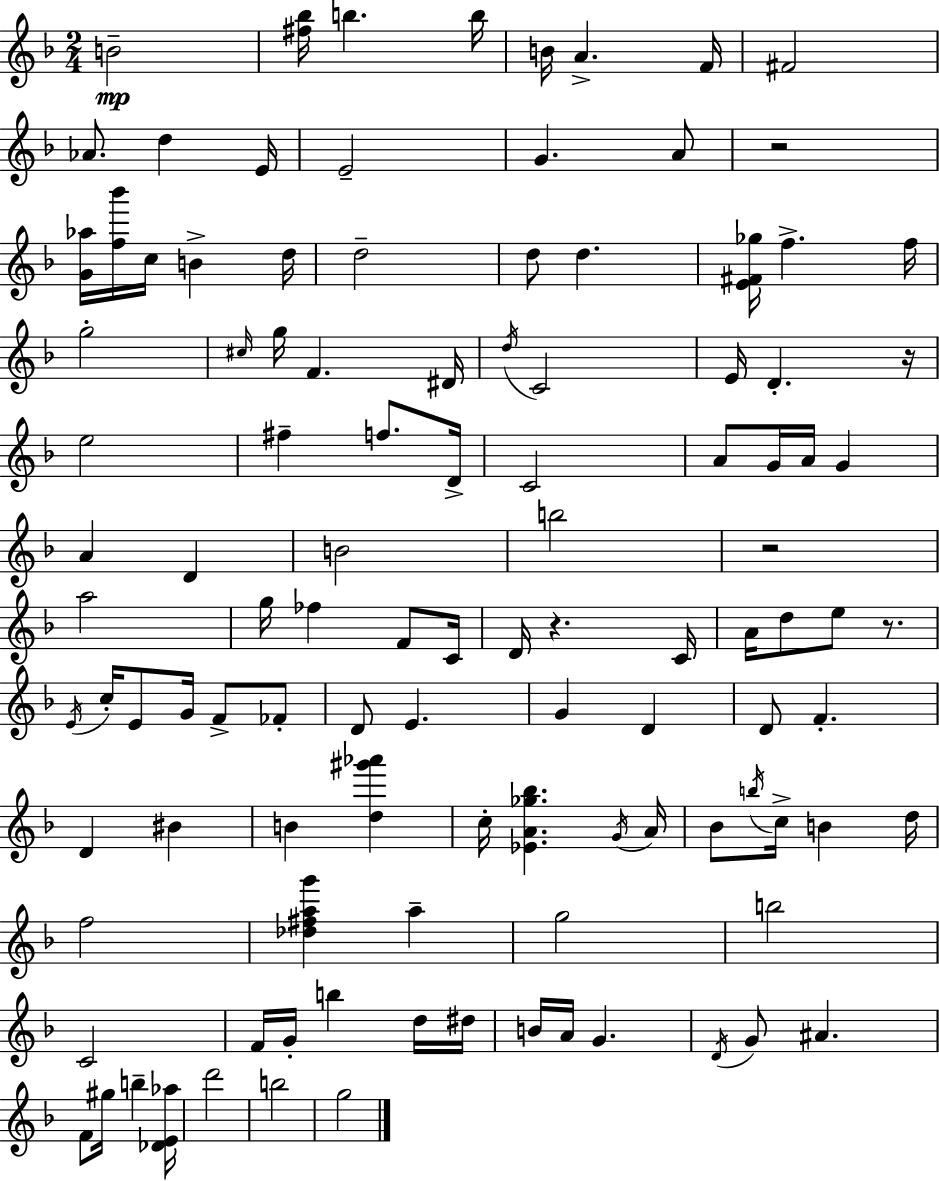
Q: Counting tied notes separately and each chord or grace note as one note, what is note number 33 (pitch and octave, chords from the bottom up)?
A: E4